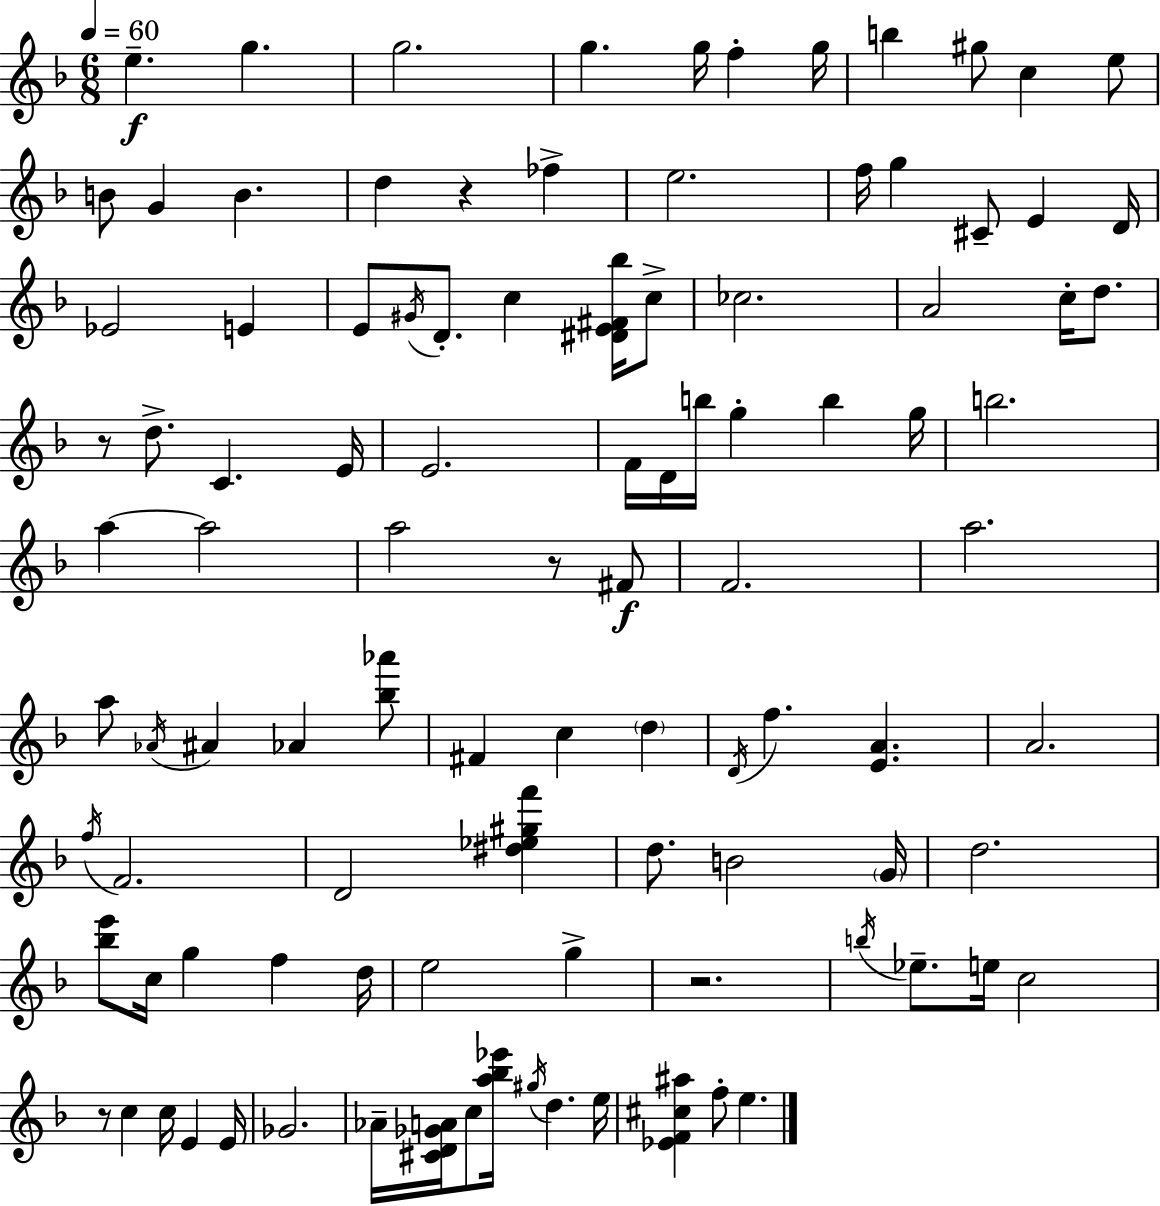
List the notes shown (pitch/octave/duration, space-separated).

E5/q. G5/q. G5/h. G5/q. G5/s F5/q G5/s B5/q G#5/e C5/q E5/e B4/e G4/q B4/q. D5/q R/q Fb5/q E5/h. F5/s G5/q C#4/e E4/q D4/s Eb4/h E4/q E4/e {G#4/s} D4/e. C5/q [D#4,E4,F#4,Bb5]/s C5/e Cb5/h. A4/h C5/s D5/e. R/e D5/e. C4/q. E4/s E4/h. F4/s D4/s B5/s G5/q B5/q G5/s B5/h. A5/q A5/h A5/h R/e F#4/e F4/h. A5/h. A5/e {Ab4/s} A#4/q Ab4/q [Bb5,Ab6]/e F#4/q C5/q D5/q {D4/s} F5/q. [E4,A4]/q. A4/h. {F5/s} F4/h. D4/h [D#5,Eb5,G#5,F6]/q D5/e. B4/h G4/s D5/h. [Bb5,E6]/e C5/s G5/q F5/q D5/s E5/h G5/q R/h. {B5/s} Eb5/e. E5/s C5/h R/e C5/q C5/s E4/q E4/s Gb4/h. Ab4/s [C#4,D4,Gb4,A4]/s C5/e [A5,Bb5,Eb6]/s {G#5/s} D5/q. E5/s [Eb4,F4,C#5,A#5]/q F5/e E5/q.